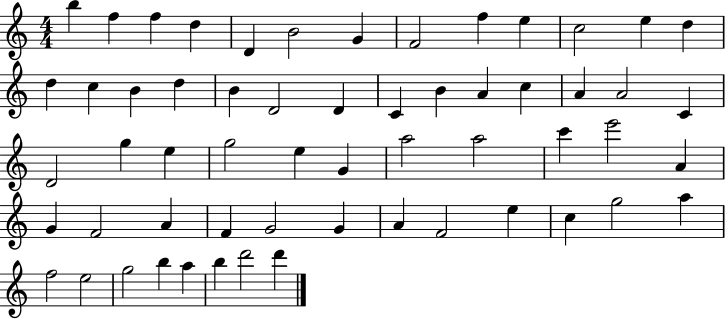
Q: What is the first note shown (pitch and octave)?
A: B5